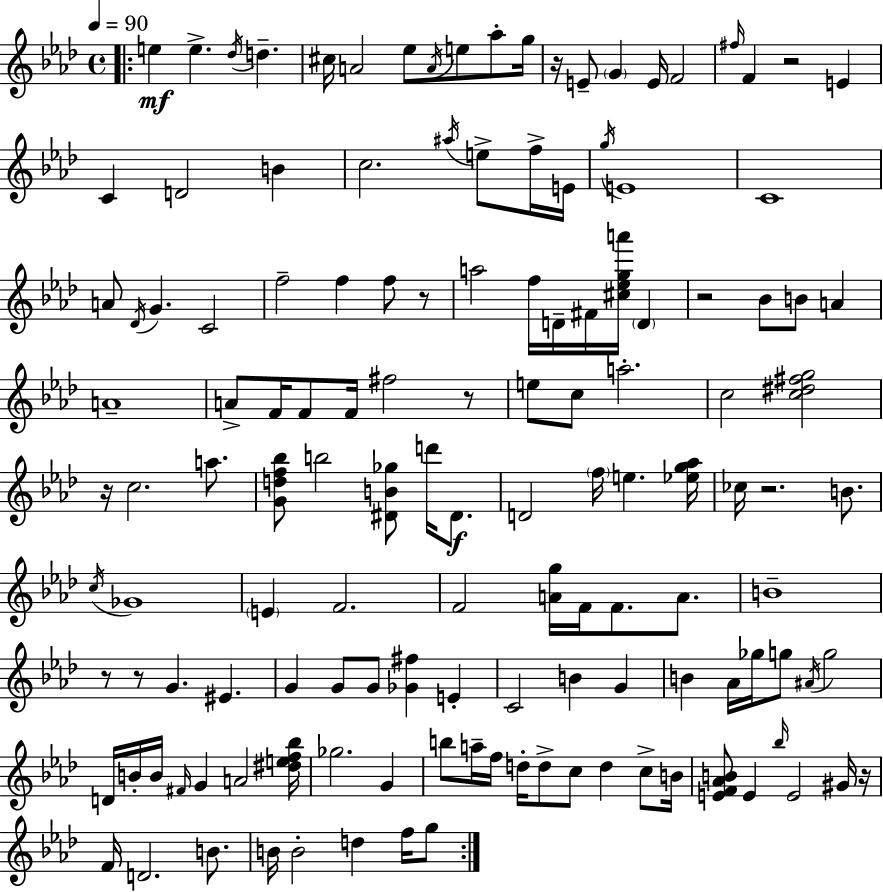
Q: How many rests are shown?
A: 10